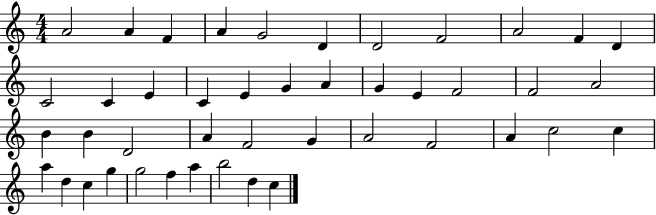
{
  \clef treble
  \numericTimeSignature
  \time 4/4
  \key c \major
  a'2 a'4 f'4 | a'4 g'2 d'4 | d'2 f'2 | a'2 f'4 d'4 | \break c'2 c'4 e'4 | c'4 e'4 g'4 a'4 | g'4 e'4 f'2 | f'2 a'2 | \break b'4 b'4 d'2 | a'4 f'2 g'4 | a'2 f'2 | a'4 c''2 c''4 | \break a''4 d''4 c''4 g''4 | g''2 f''4 a''4 | b''2 d''4 c''4 | \bar "|."
}